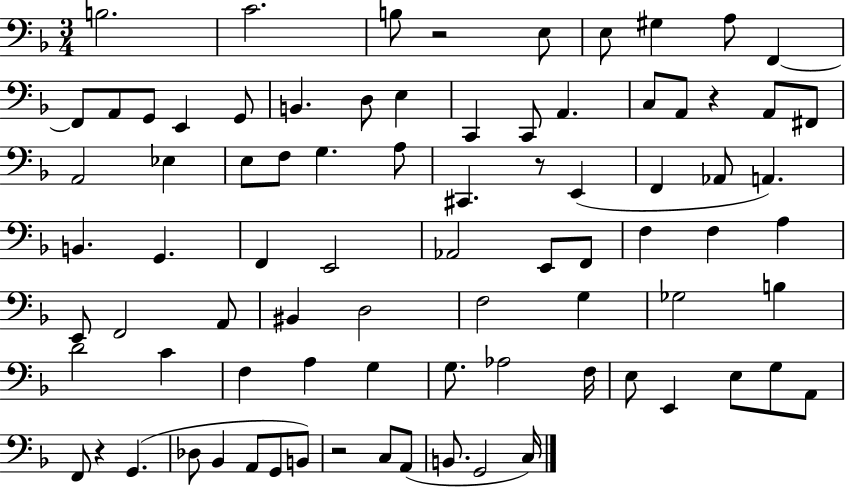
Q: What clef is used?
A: bass